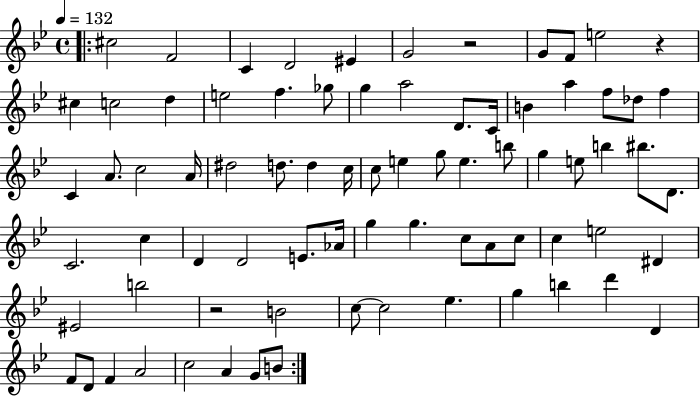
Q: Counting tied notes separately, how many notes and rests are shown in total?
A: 77